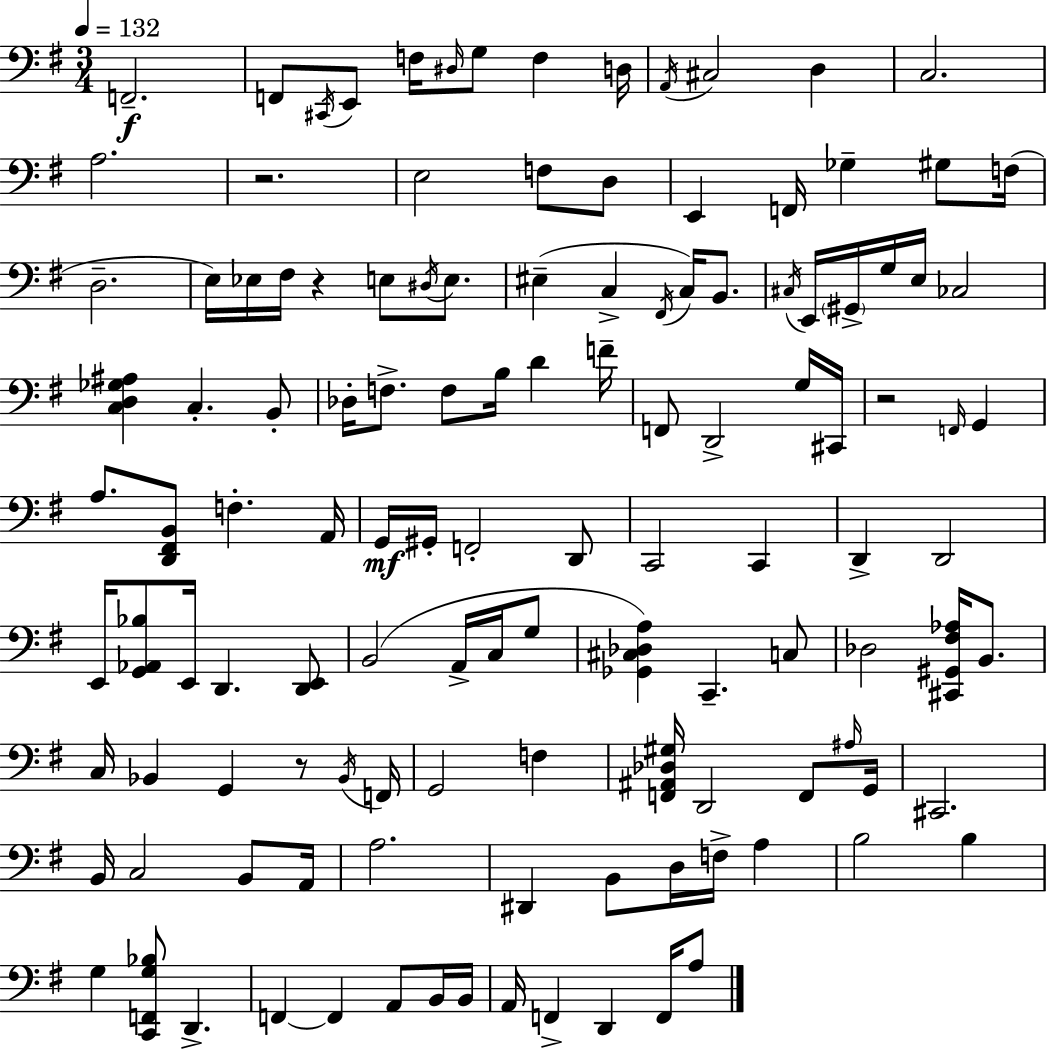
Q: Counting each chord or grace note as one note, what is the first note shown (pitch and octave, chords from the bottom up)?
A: F2